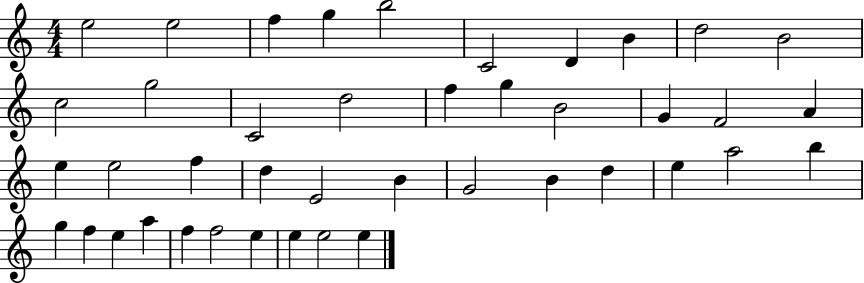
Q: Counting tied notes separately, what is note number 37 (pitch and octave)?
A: F5